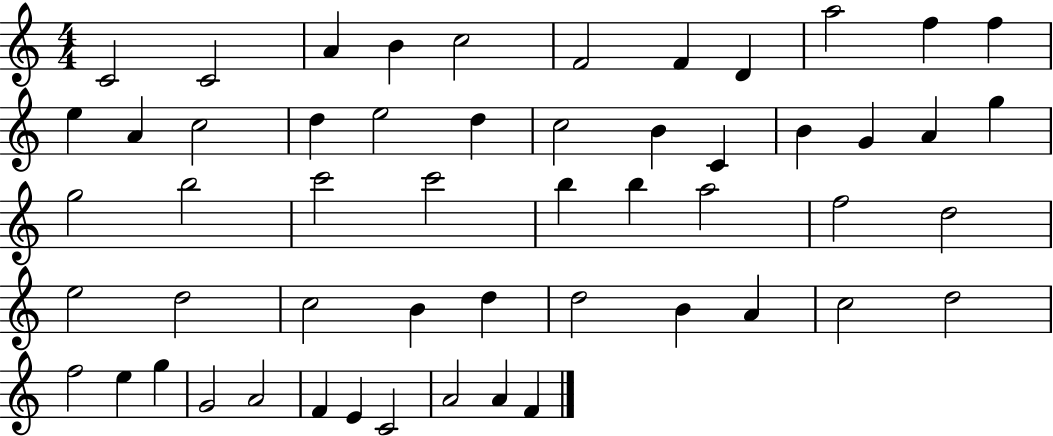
{
  \clef treble
  \numericTimeSignature
  \time 4/4
  \key c \major
  c'2 c'2 | a'4 b'4 c''2 | f'2 f'4 d'4 | a''2 f''4 f''4 | \break e''4 a'4 c''2 | d''4 e''2 d''4 | c''2 b'4 c'4 | b'4 g'4 a'4 g''4 | \break g''2 b''2 | c'''2 c'''2 | b''4 b''4 a''2 | f''2 d''2 | \break e''2 d''2 | c''2 b'4 d''4 | d''2 b'4 a'4 | c''2 d''2 | \break f''2 e''4 g''4 | g'2 a'2 | f'4 e'4 c'2 | a'2 a'4 f'4 | \break \bar "|."
}